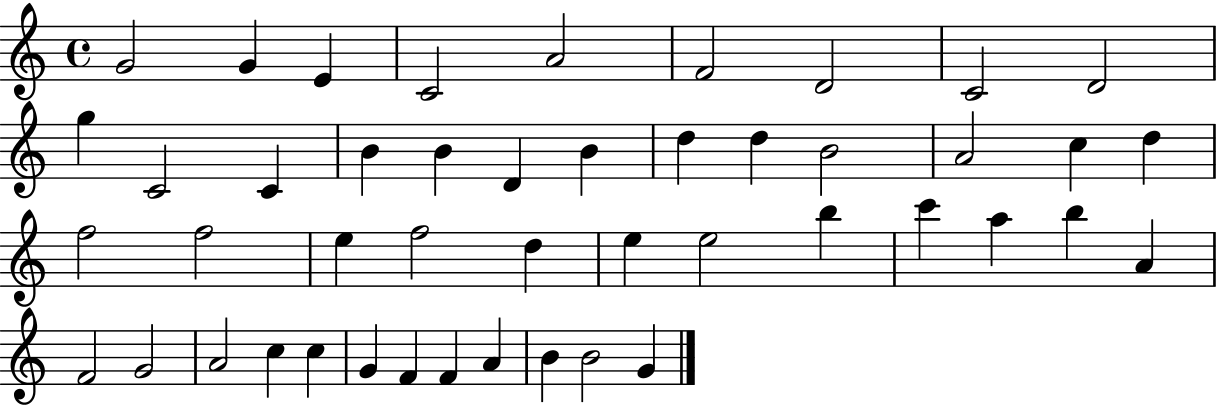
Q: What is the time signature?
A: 4/4